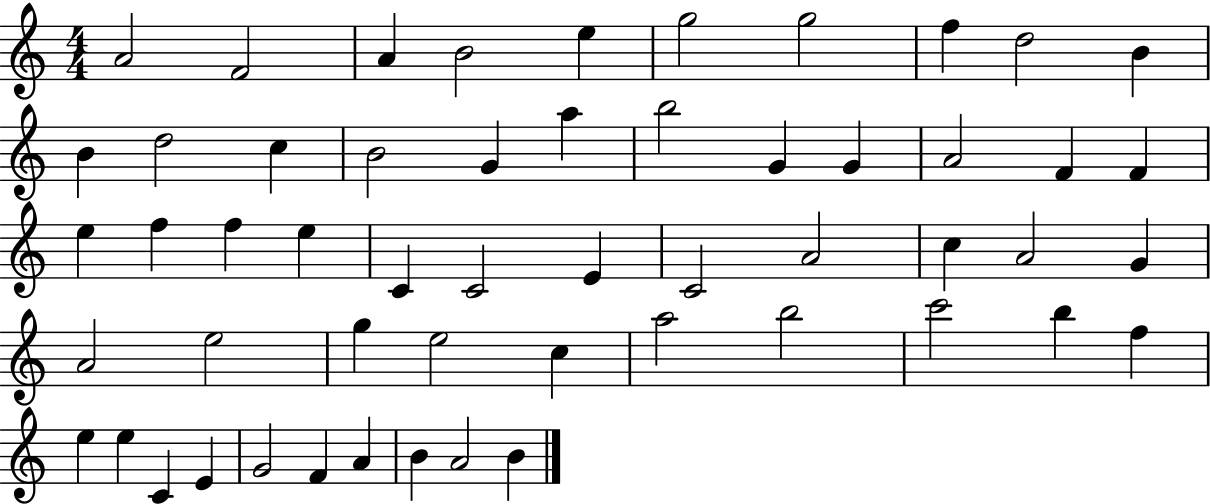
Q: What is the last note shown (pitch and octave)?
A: B4